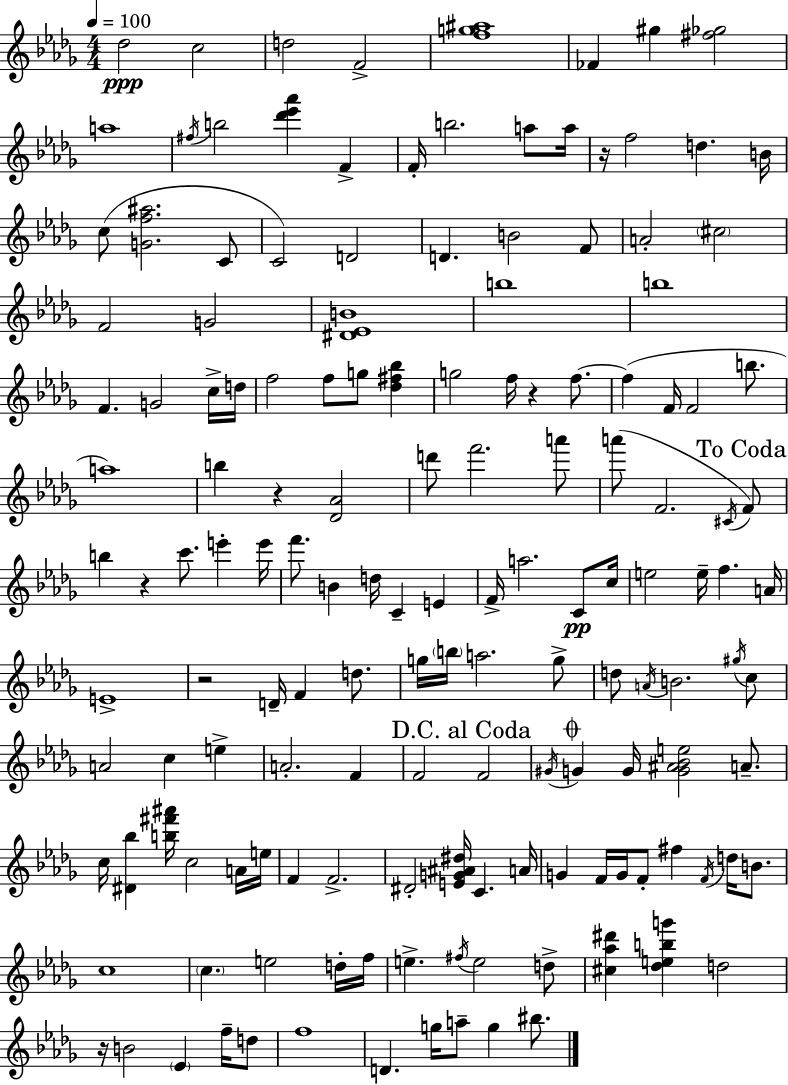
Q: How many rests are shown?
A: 6